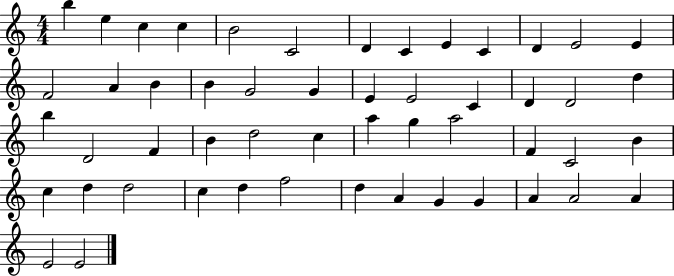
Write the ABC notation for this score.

X:1
T:
M:4/4
L:1/8
K:C
b2 e2 c2 c2 | B4 C4 | D2 C2 E2 C2 | D2 E4 E2 |
F4 A2 B2 | B2 G4 G2 | E2 E4 C2 | D2 D4 d2 |
b2 D4 F2 | B2 d4 c2 | a2 g2 a4 | F2 C4 B2 |
c2 d2 d4 | c2 d2 f4 | d2 A2 G2 G2 | A2 A4 A2 |
E4 E4 |]